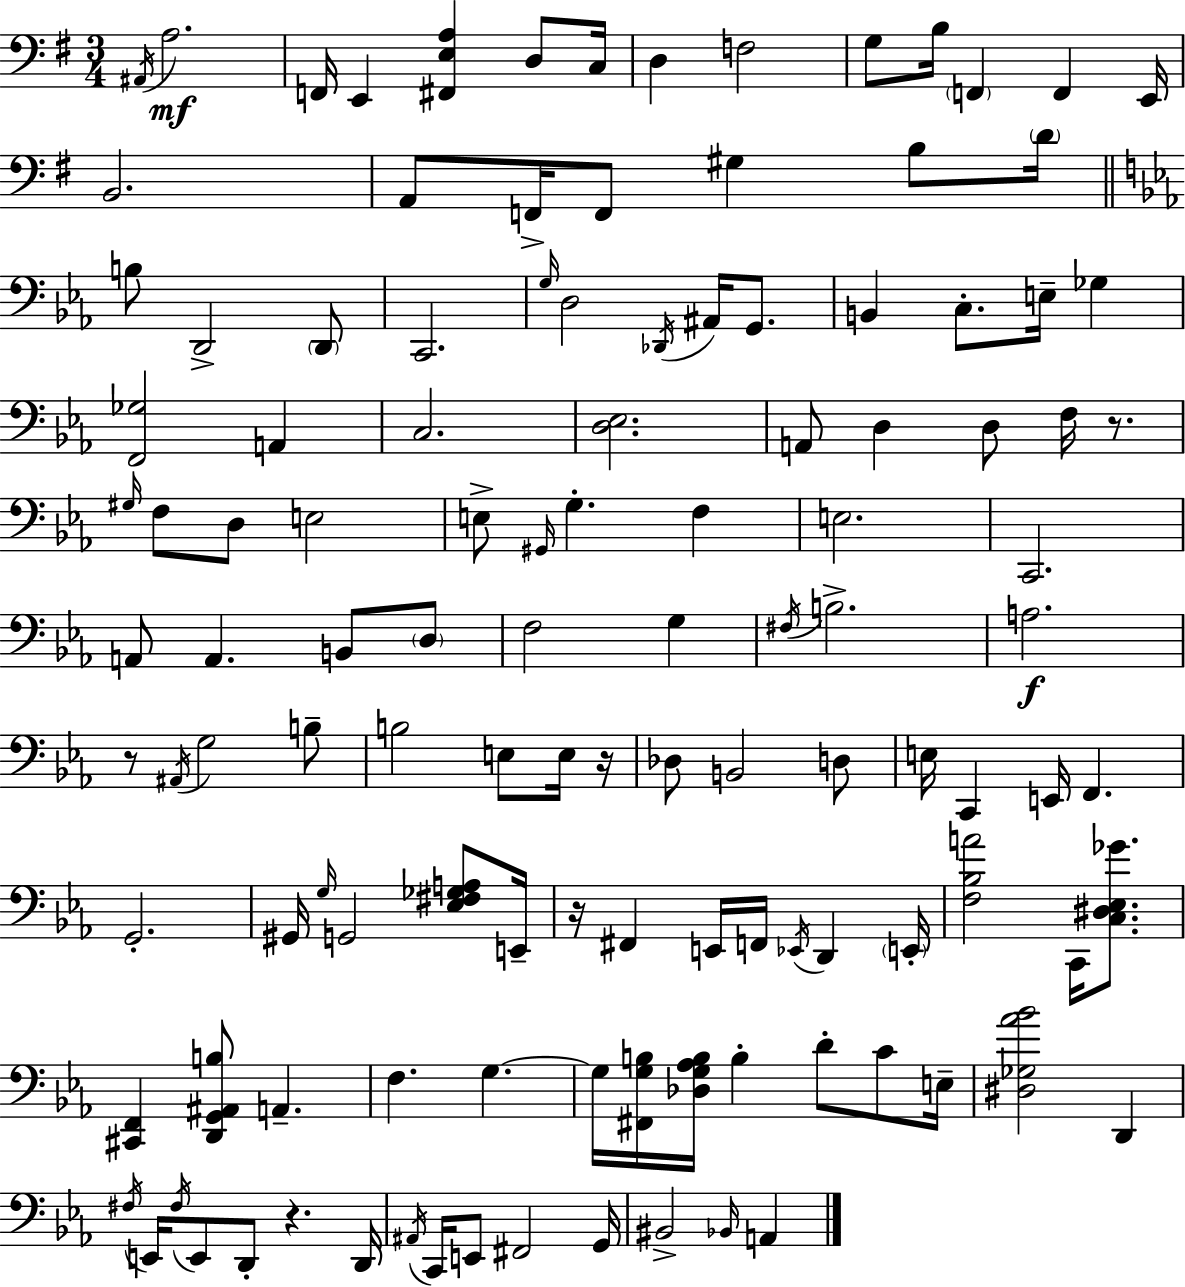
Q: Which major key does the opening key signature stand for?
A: G major